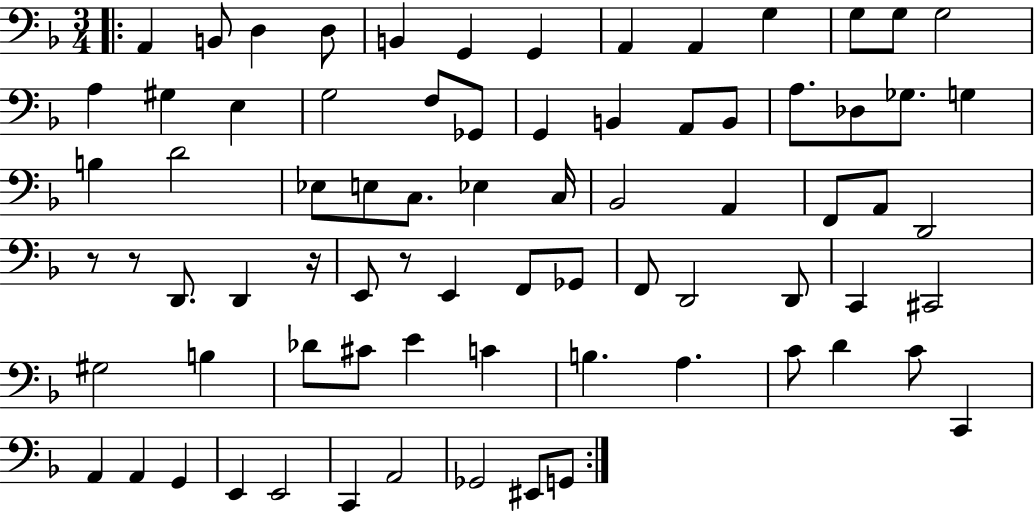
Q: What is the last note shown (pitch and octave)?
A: G2